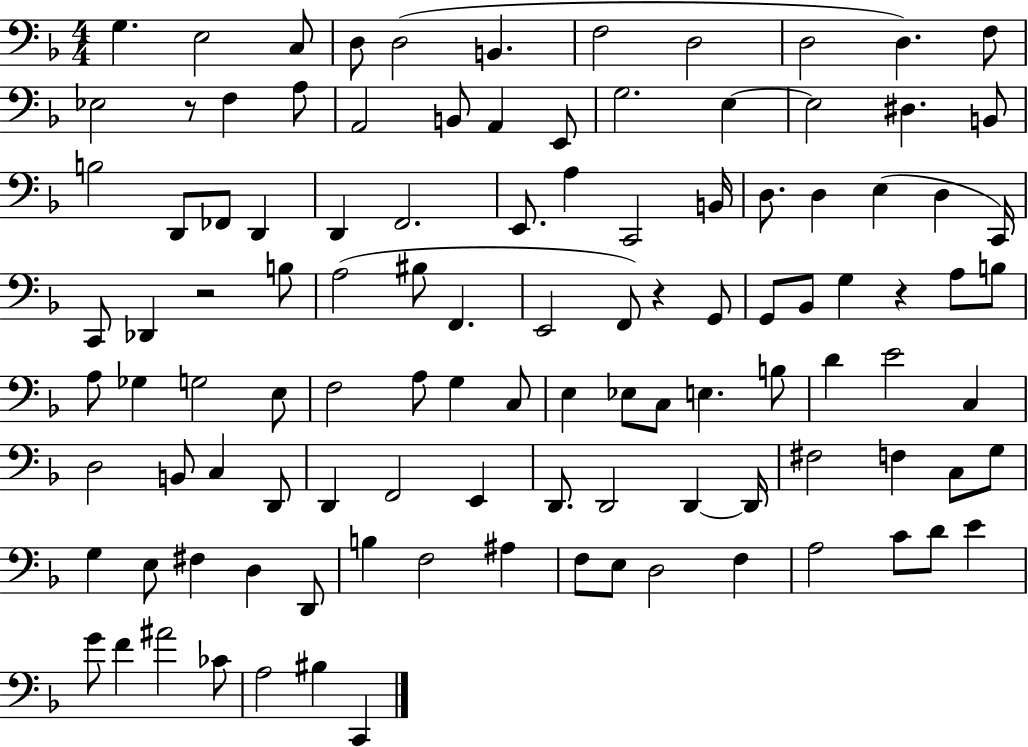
{
  \clef bass
  \numericTimeSignature
  \time 4/4
  \key f \major
  g4. e2 c8 | d8 d2( b,4. | f2 d2 | d2 d4.) f8 | \break ees2 r8 f4 a8 | a,2 b,8 a,4 e,8 | g2. e4~ | e2 dis4. b,8 | \break b2 d,8 fes,8 d,4 | d,4 f,2. | e,8. a4 c,2 b,16 | d8. d4 e4( d4 c,16) | \break c,8 des,4 r2 b8 | a2( bis8 f,4. | e,2 f,8) r4 g,8 | g,8 bes,8 g4 r4 a8 b8 | \break a8 ges4 g2 e8 | f2 a8 g4 c8 | e4 ees8 c8 e4. b8 | d'4 e'2 c4 | \break d2 b,8 c4 d,8 | d,4 f,2 e,4 | d,8. d,2 d,4~ d,16 | fis2 f4 c8 g8 | \break g4 e8 fis4 d4 d,8 | b4 f2 ais4 | f8 e8 d2 f4 | a2 c'8 d'8 e'4 | \break g'8 f'4 ais'2 ces'8 | a2 bis4 c,4 | \bar "|."
}